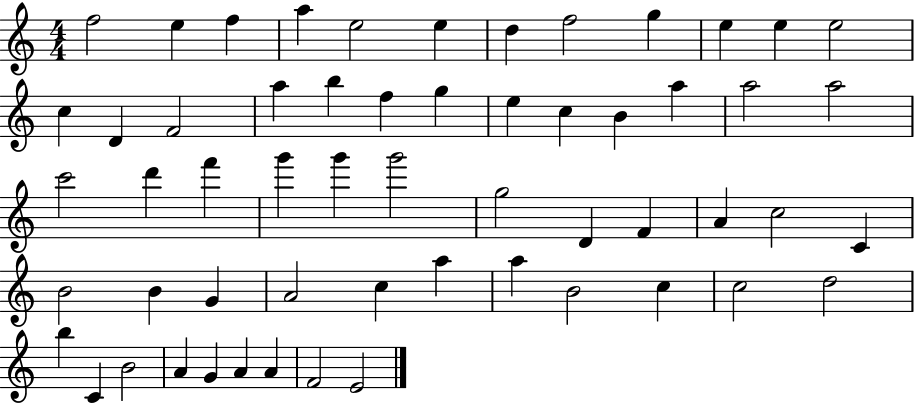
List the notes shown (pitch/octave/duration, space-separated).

F5/h E5/q F5/q A5/q E5/h E5/q D5/q F5/h G5/q E5/q E5/q E5/h C5/q D4/q F4/h A5/q B5/q F5/q G5/q E5/q C5/q B4/q A5/q A5/h A5/h C6/h D6/q F6/q G6/q G6/q G6/h G5/h D4/q F4/q A4/q C5/h C4/q B4/h B4/q G4/q A4/h C5/q A5/q A5/q B4/h C5/q C5/h D5/h B5/q C4/q B4/h A4/q G4/q A4/q A4/q F4/h E4/h